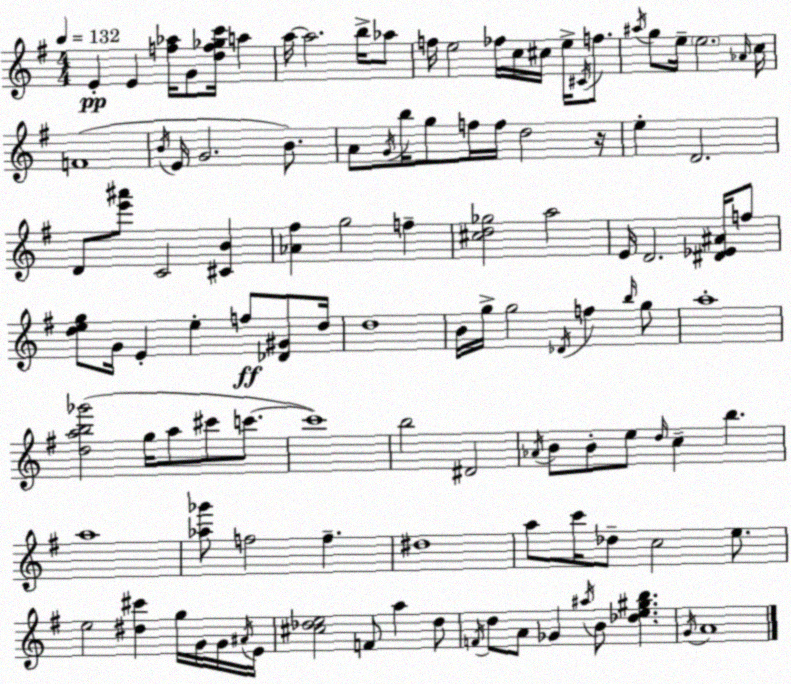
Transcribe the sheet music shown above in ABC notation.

X:1
T:
M:4/4
L:1/8
Q:1/4=132
K:Em
!pp!.E2 E2 [=f_a]/2 G [d=f_gc']/2 =a2 | a/2- a6 !accent!b/2 _a | =f/2 e4 _f/2 c/2 ^c/2 !accent!e/2 {/^C/2} =f3/2 | {/^a/2} g !tenuto!e/2 e6 {_A/2} c/2 |
(=F8 | {/B/2} E/2 G6 B3/2) | A {/G/2} b/2 g =f/2 =f/2 d4 z/2 | .e2 D6 |
D [e'^a'] C4 [^CB]2 | [_Af]2 g4 !tenuto!=f2 | [^cd_g]4 a4 | E/2 D6 [^D_E^A]/2 =f |
[deg] G/2 .E2 .e2 !ff!=f [_D^G] =d/2 | d8 | B/2 !accent!g/2 g4 {/_D/2} =f2 {b/2} g | .a8 |
([dab_g']4 =g/2 a ^c' =c'3/2- | c'8) | b4 ^D4 | {/_A/2} B .B e {d/2} !tenuto!c2 b3 |
a8 | [_a_g'] =f4 !tenuto!=f3 | ^d8 | a c'/2 !tenuto!_d c4 e3/2 |
e4 [^d^c']2 g/2 G/2 G/2 {/^A/2} E/2 | [^c_de]4 =F a2 _d | {/=F/2} d A _G2 {/^a/2} B [_de^gb]3 | {/G/2} A8 |]